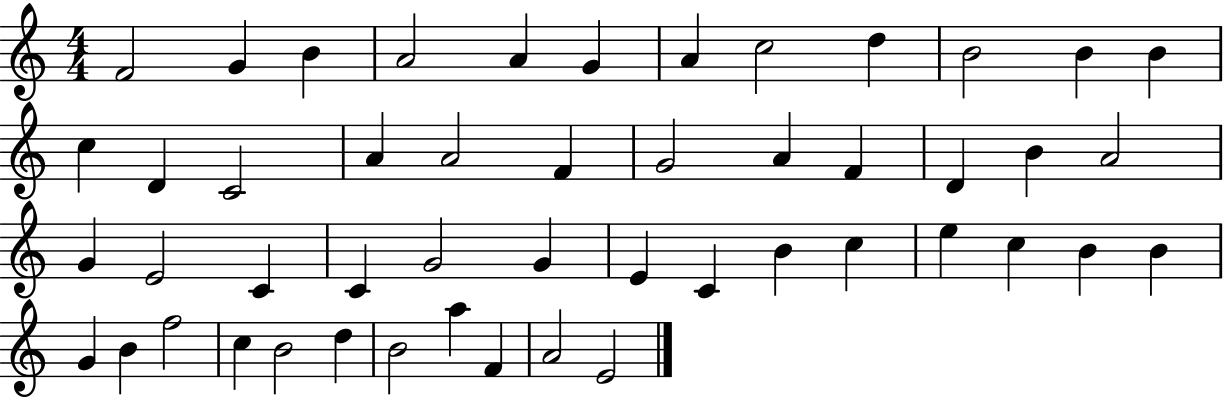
F4/h G4/q B4/q A4/h A4/q G4/q A4/q C5/h D5/q B4/h B4/q B4/q C5/q D4/q C4/h A4/q A4/h F4/q G4/h A4/q F4/q D4/q B4/q A4/h G4/q E4/h C4/q C4/q G4/h G4/q E4/q C4/q B4/q C5/q E5/q C5/q B4/q B4/q G4/q B4/q F5/h C5/q B4/h D5/q B4/h A5/q F4/q A4/h E4/h